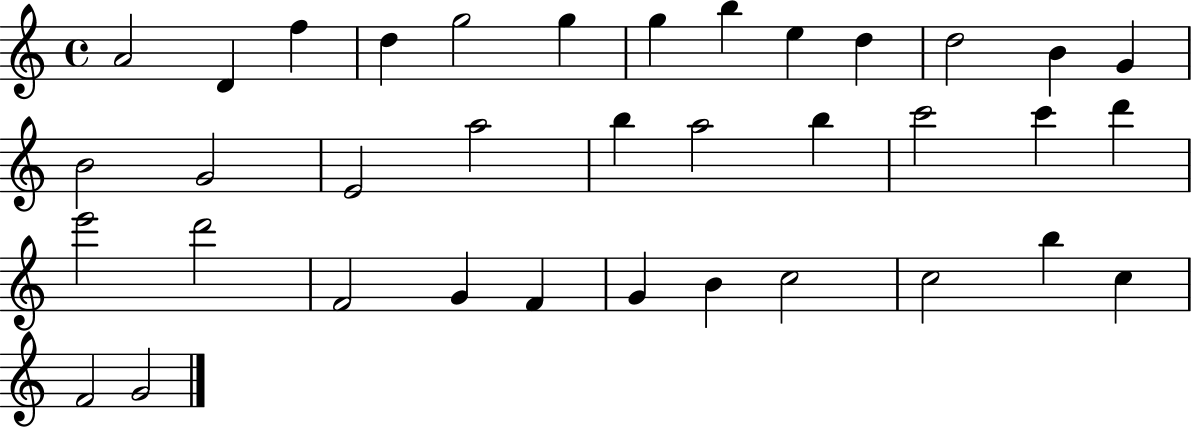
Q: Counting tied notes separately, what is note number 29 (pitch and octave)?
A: G4